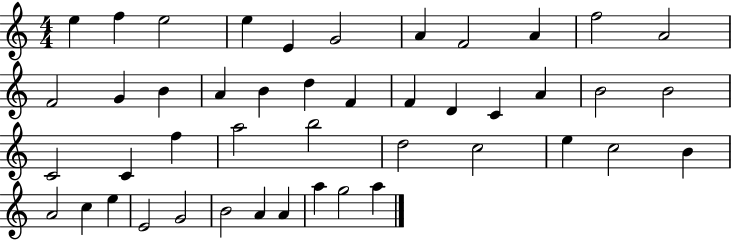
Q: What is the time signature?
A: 4/4